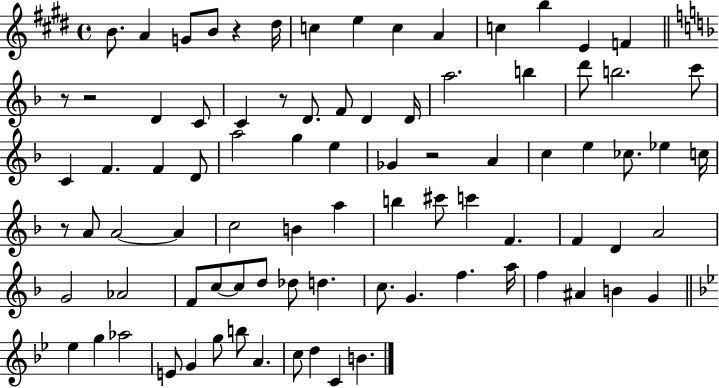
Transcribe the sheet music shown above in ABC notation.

X:1
T:
M:C
L:1/8
K:E
B3/2 A2 =G B z2 d/2 | =c2 e2 =c2 A2 | =c2 b2 E2 =F2 ||
K:F
z z4 D2 C | C2 z D3/2 F D2 D/2 | a6 =b2 | d' =b6 c' |
C2 F3 F2 D | a4 g2 e2 | _G2 z4 A2 | c2 e2 _c3/2 _e2 =c/2 |
z A A4- A2 | c4 =B2 a2 | =b2 ^c' =c'2 F3 | F2 D2 A4 |
G4 _A4 | F c- c d _d =d3 | c3/2 G3 f3 a/2 | f2 ^A2 =B2 G2 ||
K:Bb
e2 g2 _a4 | =E G2 g =b A3 | c d2 C2 =B3 |]